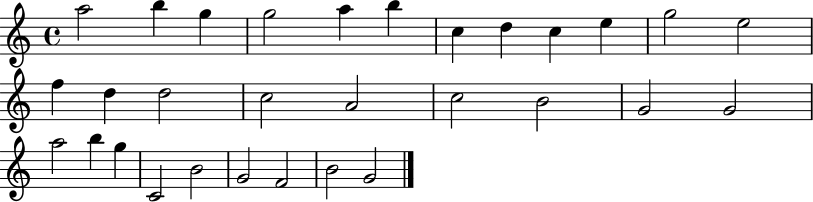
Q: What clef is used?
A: treble